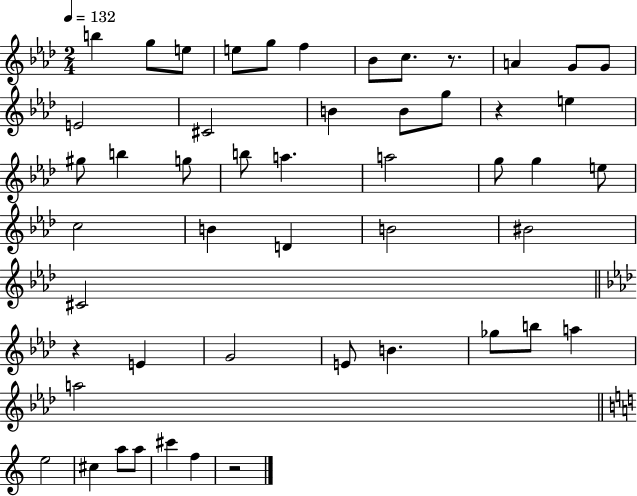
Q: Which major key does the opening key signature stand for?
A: Ab major